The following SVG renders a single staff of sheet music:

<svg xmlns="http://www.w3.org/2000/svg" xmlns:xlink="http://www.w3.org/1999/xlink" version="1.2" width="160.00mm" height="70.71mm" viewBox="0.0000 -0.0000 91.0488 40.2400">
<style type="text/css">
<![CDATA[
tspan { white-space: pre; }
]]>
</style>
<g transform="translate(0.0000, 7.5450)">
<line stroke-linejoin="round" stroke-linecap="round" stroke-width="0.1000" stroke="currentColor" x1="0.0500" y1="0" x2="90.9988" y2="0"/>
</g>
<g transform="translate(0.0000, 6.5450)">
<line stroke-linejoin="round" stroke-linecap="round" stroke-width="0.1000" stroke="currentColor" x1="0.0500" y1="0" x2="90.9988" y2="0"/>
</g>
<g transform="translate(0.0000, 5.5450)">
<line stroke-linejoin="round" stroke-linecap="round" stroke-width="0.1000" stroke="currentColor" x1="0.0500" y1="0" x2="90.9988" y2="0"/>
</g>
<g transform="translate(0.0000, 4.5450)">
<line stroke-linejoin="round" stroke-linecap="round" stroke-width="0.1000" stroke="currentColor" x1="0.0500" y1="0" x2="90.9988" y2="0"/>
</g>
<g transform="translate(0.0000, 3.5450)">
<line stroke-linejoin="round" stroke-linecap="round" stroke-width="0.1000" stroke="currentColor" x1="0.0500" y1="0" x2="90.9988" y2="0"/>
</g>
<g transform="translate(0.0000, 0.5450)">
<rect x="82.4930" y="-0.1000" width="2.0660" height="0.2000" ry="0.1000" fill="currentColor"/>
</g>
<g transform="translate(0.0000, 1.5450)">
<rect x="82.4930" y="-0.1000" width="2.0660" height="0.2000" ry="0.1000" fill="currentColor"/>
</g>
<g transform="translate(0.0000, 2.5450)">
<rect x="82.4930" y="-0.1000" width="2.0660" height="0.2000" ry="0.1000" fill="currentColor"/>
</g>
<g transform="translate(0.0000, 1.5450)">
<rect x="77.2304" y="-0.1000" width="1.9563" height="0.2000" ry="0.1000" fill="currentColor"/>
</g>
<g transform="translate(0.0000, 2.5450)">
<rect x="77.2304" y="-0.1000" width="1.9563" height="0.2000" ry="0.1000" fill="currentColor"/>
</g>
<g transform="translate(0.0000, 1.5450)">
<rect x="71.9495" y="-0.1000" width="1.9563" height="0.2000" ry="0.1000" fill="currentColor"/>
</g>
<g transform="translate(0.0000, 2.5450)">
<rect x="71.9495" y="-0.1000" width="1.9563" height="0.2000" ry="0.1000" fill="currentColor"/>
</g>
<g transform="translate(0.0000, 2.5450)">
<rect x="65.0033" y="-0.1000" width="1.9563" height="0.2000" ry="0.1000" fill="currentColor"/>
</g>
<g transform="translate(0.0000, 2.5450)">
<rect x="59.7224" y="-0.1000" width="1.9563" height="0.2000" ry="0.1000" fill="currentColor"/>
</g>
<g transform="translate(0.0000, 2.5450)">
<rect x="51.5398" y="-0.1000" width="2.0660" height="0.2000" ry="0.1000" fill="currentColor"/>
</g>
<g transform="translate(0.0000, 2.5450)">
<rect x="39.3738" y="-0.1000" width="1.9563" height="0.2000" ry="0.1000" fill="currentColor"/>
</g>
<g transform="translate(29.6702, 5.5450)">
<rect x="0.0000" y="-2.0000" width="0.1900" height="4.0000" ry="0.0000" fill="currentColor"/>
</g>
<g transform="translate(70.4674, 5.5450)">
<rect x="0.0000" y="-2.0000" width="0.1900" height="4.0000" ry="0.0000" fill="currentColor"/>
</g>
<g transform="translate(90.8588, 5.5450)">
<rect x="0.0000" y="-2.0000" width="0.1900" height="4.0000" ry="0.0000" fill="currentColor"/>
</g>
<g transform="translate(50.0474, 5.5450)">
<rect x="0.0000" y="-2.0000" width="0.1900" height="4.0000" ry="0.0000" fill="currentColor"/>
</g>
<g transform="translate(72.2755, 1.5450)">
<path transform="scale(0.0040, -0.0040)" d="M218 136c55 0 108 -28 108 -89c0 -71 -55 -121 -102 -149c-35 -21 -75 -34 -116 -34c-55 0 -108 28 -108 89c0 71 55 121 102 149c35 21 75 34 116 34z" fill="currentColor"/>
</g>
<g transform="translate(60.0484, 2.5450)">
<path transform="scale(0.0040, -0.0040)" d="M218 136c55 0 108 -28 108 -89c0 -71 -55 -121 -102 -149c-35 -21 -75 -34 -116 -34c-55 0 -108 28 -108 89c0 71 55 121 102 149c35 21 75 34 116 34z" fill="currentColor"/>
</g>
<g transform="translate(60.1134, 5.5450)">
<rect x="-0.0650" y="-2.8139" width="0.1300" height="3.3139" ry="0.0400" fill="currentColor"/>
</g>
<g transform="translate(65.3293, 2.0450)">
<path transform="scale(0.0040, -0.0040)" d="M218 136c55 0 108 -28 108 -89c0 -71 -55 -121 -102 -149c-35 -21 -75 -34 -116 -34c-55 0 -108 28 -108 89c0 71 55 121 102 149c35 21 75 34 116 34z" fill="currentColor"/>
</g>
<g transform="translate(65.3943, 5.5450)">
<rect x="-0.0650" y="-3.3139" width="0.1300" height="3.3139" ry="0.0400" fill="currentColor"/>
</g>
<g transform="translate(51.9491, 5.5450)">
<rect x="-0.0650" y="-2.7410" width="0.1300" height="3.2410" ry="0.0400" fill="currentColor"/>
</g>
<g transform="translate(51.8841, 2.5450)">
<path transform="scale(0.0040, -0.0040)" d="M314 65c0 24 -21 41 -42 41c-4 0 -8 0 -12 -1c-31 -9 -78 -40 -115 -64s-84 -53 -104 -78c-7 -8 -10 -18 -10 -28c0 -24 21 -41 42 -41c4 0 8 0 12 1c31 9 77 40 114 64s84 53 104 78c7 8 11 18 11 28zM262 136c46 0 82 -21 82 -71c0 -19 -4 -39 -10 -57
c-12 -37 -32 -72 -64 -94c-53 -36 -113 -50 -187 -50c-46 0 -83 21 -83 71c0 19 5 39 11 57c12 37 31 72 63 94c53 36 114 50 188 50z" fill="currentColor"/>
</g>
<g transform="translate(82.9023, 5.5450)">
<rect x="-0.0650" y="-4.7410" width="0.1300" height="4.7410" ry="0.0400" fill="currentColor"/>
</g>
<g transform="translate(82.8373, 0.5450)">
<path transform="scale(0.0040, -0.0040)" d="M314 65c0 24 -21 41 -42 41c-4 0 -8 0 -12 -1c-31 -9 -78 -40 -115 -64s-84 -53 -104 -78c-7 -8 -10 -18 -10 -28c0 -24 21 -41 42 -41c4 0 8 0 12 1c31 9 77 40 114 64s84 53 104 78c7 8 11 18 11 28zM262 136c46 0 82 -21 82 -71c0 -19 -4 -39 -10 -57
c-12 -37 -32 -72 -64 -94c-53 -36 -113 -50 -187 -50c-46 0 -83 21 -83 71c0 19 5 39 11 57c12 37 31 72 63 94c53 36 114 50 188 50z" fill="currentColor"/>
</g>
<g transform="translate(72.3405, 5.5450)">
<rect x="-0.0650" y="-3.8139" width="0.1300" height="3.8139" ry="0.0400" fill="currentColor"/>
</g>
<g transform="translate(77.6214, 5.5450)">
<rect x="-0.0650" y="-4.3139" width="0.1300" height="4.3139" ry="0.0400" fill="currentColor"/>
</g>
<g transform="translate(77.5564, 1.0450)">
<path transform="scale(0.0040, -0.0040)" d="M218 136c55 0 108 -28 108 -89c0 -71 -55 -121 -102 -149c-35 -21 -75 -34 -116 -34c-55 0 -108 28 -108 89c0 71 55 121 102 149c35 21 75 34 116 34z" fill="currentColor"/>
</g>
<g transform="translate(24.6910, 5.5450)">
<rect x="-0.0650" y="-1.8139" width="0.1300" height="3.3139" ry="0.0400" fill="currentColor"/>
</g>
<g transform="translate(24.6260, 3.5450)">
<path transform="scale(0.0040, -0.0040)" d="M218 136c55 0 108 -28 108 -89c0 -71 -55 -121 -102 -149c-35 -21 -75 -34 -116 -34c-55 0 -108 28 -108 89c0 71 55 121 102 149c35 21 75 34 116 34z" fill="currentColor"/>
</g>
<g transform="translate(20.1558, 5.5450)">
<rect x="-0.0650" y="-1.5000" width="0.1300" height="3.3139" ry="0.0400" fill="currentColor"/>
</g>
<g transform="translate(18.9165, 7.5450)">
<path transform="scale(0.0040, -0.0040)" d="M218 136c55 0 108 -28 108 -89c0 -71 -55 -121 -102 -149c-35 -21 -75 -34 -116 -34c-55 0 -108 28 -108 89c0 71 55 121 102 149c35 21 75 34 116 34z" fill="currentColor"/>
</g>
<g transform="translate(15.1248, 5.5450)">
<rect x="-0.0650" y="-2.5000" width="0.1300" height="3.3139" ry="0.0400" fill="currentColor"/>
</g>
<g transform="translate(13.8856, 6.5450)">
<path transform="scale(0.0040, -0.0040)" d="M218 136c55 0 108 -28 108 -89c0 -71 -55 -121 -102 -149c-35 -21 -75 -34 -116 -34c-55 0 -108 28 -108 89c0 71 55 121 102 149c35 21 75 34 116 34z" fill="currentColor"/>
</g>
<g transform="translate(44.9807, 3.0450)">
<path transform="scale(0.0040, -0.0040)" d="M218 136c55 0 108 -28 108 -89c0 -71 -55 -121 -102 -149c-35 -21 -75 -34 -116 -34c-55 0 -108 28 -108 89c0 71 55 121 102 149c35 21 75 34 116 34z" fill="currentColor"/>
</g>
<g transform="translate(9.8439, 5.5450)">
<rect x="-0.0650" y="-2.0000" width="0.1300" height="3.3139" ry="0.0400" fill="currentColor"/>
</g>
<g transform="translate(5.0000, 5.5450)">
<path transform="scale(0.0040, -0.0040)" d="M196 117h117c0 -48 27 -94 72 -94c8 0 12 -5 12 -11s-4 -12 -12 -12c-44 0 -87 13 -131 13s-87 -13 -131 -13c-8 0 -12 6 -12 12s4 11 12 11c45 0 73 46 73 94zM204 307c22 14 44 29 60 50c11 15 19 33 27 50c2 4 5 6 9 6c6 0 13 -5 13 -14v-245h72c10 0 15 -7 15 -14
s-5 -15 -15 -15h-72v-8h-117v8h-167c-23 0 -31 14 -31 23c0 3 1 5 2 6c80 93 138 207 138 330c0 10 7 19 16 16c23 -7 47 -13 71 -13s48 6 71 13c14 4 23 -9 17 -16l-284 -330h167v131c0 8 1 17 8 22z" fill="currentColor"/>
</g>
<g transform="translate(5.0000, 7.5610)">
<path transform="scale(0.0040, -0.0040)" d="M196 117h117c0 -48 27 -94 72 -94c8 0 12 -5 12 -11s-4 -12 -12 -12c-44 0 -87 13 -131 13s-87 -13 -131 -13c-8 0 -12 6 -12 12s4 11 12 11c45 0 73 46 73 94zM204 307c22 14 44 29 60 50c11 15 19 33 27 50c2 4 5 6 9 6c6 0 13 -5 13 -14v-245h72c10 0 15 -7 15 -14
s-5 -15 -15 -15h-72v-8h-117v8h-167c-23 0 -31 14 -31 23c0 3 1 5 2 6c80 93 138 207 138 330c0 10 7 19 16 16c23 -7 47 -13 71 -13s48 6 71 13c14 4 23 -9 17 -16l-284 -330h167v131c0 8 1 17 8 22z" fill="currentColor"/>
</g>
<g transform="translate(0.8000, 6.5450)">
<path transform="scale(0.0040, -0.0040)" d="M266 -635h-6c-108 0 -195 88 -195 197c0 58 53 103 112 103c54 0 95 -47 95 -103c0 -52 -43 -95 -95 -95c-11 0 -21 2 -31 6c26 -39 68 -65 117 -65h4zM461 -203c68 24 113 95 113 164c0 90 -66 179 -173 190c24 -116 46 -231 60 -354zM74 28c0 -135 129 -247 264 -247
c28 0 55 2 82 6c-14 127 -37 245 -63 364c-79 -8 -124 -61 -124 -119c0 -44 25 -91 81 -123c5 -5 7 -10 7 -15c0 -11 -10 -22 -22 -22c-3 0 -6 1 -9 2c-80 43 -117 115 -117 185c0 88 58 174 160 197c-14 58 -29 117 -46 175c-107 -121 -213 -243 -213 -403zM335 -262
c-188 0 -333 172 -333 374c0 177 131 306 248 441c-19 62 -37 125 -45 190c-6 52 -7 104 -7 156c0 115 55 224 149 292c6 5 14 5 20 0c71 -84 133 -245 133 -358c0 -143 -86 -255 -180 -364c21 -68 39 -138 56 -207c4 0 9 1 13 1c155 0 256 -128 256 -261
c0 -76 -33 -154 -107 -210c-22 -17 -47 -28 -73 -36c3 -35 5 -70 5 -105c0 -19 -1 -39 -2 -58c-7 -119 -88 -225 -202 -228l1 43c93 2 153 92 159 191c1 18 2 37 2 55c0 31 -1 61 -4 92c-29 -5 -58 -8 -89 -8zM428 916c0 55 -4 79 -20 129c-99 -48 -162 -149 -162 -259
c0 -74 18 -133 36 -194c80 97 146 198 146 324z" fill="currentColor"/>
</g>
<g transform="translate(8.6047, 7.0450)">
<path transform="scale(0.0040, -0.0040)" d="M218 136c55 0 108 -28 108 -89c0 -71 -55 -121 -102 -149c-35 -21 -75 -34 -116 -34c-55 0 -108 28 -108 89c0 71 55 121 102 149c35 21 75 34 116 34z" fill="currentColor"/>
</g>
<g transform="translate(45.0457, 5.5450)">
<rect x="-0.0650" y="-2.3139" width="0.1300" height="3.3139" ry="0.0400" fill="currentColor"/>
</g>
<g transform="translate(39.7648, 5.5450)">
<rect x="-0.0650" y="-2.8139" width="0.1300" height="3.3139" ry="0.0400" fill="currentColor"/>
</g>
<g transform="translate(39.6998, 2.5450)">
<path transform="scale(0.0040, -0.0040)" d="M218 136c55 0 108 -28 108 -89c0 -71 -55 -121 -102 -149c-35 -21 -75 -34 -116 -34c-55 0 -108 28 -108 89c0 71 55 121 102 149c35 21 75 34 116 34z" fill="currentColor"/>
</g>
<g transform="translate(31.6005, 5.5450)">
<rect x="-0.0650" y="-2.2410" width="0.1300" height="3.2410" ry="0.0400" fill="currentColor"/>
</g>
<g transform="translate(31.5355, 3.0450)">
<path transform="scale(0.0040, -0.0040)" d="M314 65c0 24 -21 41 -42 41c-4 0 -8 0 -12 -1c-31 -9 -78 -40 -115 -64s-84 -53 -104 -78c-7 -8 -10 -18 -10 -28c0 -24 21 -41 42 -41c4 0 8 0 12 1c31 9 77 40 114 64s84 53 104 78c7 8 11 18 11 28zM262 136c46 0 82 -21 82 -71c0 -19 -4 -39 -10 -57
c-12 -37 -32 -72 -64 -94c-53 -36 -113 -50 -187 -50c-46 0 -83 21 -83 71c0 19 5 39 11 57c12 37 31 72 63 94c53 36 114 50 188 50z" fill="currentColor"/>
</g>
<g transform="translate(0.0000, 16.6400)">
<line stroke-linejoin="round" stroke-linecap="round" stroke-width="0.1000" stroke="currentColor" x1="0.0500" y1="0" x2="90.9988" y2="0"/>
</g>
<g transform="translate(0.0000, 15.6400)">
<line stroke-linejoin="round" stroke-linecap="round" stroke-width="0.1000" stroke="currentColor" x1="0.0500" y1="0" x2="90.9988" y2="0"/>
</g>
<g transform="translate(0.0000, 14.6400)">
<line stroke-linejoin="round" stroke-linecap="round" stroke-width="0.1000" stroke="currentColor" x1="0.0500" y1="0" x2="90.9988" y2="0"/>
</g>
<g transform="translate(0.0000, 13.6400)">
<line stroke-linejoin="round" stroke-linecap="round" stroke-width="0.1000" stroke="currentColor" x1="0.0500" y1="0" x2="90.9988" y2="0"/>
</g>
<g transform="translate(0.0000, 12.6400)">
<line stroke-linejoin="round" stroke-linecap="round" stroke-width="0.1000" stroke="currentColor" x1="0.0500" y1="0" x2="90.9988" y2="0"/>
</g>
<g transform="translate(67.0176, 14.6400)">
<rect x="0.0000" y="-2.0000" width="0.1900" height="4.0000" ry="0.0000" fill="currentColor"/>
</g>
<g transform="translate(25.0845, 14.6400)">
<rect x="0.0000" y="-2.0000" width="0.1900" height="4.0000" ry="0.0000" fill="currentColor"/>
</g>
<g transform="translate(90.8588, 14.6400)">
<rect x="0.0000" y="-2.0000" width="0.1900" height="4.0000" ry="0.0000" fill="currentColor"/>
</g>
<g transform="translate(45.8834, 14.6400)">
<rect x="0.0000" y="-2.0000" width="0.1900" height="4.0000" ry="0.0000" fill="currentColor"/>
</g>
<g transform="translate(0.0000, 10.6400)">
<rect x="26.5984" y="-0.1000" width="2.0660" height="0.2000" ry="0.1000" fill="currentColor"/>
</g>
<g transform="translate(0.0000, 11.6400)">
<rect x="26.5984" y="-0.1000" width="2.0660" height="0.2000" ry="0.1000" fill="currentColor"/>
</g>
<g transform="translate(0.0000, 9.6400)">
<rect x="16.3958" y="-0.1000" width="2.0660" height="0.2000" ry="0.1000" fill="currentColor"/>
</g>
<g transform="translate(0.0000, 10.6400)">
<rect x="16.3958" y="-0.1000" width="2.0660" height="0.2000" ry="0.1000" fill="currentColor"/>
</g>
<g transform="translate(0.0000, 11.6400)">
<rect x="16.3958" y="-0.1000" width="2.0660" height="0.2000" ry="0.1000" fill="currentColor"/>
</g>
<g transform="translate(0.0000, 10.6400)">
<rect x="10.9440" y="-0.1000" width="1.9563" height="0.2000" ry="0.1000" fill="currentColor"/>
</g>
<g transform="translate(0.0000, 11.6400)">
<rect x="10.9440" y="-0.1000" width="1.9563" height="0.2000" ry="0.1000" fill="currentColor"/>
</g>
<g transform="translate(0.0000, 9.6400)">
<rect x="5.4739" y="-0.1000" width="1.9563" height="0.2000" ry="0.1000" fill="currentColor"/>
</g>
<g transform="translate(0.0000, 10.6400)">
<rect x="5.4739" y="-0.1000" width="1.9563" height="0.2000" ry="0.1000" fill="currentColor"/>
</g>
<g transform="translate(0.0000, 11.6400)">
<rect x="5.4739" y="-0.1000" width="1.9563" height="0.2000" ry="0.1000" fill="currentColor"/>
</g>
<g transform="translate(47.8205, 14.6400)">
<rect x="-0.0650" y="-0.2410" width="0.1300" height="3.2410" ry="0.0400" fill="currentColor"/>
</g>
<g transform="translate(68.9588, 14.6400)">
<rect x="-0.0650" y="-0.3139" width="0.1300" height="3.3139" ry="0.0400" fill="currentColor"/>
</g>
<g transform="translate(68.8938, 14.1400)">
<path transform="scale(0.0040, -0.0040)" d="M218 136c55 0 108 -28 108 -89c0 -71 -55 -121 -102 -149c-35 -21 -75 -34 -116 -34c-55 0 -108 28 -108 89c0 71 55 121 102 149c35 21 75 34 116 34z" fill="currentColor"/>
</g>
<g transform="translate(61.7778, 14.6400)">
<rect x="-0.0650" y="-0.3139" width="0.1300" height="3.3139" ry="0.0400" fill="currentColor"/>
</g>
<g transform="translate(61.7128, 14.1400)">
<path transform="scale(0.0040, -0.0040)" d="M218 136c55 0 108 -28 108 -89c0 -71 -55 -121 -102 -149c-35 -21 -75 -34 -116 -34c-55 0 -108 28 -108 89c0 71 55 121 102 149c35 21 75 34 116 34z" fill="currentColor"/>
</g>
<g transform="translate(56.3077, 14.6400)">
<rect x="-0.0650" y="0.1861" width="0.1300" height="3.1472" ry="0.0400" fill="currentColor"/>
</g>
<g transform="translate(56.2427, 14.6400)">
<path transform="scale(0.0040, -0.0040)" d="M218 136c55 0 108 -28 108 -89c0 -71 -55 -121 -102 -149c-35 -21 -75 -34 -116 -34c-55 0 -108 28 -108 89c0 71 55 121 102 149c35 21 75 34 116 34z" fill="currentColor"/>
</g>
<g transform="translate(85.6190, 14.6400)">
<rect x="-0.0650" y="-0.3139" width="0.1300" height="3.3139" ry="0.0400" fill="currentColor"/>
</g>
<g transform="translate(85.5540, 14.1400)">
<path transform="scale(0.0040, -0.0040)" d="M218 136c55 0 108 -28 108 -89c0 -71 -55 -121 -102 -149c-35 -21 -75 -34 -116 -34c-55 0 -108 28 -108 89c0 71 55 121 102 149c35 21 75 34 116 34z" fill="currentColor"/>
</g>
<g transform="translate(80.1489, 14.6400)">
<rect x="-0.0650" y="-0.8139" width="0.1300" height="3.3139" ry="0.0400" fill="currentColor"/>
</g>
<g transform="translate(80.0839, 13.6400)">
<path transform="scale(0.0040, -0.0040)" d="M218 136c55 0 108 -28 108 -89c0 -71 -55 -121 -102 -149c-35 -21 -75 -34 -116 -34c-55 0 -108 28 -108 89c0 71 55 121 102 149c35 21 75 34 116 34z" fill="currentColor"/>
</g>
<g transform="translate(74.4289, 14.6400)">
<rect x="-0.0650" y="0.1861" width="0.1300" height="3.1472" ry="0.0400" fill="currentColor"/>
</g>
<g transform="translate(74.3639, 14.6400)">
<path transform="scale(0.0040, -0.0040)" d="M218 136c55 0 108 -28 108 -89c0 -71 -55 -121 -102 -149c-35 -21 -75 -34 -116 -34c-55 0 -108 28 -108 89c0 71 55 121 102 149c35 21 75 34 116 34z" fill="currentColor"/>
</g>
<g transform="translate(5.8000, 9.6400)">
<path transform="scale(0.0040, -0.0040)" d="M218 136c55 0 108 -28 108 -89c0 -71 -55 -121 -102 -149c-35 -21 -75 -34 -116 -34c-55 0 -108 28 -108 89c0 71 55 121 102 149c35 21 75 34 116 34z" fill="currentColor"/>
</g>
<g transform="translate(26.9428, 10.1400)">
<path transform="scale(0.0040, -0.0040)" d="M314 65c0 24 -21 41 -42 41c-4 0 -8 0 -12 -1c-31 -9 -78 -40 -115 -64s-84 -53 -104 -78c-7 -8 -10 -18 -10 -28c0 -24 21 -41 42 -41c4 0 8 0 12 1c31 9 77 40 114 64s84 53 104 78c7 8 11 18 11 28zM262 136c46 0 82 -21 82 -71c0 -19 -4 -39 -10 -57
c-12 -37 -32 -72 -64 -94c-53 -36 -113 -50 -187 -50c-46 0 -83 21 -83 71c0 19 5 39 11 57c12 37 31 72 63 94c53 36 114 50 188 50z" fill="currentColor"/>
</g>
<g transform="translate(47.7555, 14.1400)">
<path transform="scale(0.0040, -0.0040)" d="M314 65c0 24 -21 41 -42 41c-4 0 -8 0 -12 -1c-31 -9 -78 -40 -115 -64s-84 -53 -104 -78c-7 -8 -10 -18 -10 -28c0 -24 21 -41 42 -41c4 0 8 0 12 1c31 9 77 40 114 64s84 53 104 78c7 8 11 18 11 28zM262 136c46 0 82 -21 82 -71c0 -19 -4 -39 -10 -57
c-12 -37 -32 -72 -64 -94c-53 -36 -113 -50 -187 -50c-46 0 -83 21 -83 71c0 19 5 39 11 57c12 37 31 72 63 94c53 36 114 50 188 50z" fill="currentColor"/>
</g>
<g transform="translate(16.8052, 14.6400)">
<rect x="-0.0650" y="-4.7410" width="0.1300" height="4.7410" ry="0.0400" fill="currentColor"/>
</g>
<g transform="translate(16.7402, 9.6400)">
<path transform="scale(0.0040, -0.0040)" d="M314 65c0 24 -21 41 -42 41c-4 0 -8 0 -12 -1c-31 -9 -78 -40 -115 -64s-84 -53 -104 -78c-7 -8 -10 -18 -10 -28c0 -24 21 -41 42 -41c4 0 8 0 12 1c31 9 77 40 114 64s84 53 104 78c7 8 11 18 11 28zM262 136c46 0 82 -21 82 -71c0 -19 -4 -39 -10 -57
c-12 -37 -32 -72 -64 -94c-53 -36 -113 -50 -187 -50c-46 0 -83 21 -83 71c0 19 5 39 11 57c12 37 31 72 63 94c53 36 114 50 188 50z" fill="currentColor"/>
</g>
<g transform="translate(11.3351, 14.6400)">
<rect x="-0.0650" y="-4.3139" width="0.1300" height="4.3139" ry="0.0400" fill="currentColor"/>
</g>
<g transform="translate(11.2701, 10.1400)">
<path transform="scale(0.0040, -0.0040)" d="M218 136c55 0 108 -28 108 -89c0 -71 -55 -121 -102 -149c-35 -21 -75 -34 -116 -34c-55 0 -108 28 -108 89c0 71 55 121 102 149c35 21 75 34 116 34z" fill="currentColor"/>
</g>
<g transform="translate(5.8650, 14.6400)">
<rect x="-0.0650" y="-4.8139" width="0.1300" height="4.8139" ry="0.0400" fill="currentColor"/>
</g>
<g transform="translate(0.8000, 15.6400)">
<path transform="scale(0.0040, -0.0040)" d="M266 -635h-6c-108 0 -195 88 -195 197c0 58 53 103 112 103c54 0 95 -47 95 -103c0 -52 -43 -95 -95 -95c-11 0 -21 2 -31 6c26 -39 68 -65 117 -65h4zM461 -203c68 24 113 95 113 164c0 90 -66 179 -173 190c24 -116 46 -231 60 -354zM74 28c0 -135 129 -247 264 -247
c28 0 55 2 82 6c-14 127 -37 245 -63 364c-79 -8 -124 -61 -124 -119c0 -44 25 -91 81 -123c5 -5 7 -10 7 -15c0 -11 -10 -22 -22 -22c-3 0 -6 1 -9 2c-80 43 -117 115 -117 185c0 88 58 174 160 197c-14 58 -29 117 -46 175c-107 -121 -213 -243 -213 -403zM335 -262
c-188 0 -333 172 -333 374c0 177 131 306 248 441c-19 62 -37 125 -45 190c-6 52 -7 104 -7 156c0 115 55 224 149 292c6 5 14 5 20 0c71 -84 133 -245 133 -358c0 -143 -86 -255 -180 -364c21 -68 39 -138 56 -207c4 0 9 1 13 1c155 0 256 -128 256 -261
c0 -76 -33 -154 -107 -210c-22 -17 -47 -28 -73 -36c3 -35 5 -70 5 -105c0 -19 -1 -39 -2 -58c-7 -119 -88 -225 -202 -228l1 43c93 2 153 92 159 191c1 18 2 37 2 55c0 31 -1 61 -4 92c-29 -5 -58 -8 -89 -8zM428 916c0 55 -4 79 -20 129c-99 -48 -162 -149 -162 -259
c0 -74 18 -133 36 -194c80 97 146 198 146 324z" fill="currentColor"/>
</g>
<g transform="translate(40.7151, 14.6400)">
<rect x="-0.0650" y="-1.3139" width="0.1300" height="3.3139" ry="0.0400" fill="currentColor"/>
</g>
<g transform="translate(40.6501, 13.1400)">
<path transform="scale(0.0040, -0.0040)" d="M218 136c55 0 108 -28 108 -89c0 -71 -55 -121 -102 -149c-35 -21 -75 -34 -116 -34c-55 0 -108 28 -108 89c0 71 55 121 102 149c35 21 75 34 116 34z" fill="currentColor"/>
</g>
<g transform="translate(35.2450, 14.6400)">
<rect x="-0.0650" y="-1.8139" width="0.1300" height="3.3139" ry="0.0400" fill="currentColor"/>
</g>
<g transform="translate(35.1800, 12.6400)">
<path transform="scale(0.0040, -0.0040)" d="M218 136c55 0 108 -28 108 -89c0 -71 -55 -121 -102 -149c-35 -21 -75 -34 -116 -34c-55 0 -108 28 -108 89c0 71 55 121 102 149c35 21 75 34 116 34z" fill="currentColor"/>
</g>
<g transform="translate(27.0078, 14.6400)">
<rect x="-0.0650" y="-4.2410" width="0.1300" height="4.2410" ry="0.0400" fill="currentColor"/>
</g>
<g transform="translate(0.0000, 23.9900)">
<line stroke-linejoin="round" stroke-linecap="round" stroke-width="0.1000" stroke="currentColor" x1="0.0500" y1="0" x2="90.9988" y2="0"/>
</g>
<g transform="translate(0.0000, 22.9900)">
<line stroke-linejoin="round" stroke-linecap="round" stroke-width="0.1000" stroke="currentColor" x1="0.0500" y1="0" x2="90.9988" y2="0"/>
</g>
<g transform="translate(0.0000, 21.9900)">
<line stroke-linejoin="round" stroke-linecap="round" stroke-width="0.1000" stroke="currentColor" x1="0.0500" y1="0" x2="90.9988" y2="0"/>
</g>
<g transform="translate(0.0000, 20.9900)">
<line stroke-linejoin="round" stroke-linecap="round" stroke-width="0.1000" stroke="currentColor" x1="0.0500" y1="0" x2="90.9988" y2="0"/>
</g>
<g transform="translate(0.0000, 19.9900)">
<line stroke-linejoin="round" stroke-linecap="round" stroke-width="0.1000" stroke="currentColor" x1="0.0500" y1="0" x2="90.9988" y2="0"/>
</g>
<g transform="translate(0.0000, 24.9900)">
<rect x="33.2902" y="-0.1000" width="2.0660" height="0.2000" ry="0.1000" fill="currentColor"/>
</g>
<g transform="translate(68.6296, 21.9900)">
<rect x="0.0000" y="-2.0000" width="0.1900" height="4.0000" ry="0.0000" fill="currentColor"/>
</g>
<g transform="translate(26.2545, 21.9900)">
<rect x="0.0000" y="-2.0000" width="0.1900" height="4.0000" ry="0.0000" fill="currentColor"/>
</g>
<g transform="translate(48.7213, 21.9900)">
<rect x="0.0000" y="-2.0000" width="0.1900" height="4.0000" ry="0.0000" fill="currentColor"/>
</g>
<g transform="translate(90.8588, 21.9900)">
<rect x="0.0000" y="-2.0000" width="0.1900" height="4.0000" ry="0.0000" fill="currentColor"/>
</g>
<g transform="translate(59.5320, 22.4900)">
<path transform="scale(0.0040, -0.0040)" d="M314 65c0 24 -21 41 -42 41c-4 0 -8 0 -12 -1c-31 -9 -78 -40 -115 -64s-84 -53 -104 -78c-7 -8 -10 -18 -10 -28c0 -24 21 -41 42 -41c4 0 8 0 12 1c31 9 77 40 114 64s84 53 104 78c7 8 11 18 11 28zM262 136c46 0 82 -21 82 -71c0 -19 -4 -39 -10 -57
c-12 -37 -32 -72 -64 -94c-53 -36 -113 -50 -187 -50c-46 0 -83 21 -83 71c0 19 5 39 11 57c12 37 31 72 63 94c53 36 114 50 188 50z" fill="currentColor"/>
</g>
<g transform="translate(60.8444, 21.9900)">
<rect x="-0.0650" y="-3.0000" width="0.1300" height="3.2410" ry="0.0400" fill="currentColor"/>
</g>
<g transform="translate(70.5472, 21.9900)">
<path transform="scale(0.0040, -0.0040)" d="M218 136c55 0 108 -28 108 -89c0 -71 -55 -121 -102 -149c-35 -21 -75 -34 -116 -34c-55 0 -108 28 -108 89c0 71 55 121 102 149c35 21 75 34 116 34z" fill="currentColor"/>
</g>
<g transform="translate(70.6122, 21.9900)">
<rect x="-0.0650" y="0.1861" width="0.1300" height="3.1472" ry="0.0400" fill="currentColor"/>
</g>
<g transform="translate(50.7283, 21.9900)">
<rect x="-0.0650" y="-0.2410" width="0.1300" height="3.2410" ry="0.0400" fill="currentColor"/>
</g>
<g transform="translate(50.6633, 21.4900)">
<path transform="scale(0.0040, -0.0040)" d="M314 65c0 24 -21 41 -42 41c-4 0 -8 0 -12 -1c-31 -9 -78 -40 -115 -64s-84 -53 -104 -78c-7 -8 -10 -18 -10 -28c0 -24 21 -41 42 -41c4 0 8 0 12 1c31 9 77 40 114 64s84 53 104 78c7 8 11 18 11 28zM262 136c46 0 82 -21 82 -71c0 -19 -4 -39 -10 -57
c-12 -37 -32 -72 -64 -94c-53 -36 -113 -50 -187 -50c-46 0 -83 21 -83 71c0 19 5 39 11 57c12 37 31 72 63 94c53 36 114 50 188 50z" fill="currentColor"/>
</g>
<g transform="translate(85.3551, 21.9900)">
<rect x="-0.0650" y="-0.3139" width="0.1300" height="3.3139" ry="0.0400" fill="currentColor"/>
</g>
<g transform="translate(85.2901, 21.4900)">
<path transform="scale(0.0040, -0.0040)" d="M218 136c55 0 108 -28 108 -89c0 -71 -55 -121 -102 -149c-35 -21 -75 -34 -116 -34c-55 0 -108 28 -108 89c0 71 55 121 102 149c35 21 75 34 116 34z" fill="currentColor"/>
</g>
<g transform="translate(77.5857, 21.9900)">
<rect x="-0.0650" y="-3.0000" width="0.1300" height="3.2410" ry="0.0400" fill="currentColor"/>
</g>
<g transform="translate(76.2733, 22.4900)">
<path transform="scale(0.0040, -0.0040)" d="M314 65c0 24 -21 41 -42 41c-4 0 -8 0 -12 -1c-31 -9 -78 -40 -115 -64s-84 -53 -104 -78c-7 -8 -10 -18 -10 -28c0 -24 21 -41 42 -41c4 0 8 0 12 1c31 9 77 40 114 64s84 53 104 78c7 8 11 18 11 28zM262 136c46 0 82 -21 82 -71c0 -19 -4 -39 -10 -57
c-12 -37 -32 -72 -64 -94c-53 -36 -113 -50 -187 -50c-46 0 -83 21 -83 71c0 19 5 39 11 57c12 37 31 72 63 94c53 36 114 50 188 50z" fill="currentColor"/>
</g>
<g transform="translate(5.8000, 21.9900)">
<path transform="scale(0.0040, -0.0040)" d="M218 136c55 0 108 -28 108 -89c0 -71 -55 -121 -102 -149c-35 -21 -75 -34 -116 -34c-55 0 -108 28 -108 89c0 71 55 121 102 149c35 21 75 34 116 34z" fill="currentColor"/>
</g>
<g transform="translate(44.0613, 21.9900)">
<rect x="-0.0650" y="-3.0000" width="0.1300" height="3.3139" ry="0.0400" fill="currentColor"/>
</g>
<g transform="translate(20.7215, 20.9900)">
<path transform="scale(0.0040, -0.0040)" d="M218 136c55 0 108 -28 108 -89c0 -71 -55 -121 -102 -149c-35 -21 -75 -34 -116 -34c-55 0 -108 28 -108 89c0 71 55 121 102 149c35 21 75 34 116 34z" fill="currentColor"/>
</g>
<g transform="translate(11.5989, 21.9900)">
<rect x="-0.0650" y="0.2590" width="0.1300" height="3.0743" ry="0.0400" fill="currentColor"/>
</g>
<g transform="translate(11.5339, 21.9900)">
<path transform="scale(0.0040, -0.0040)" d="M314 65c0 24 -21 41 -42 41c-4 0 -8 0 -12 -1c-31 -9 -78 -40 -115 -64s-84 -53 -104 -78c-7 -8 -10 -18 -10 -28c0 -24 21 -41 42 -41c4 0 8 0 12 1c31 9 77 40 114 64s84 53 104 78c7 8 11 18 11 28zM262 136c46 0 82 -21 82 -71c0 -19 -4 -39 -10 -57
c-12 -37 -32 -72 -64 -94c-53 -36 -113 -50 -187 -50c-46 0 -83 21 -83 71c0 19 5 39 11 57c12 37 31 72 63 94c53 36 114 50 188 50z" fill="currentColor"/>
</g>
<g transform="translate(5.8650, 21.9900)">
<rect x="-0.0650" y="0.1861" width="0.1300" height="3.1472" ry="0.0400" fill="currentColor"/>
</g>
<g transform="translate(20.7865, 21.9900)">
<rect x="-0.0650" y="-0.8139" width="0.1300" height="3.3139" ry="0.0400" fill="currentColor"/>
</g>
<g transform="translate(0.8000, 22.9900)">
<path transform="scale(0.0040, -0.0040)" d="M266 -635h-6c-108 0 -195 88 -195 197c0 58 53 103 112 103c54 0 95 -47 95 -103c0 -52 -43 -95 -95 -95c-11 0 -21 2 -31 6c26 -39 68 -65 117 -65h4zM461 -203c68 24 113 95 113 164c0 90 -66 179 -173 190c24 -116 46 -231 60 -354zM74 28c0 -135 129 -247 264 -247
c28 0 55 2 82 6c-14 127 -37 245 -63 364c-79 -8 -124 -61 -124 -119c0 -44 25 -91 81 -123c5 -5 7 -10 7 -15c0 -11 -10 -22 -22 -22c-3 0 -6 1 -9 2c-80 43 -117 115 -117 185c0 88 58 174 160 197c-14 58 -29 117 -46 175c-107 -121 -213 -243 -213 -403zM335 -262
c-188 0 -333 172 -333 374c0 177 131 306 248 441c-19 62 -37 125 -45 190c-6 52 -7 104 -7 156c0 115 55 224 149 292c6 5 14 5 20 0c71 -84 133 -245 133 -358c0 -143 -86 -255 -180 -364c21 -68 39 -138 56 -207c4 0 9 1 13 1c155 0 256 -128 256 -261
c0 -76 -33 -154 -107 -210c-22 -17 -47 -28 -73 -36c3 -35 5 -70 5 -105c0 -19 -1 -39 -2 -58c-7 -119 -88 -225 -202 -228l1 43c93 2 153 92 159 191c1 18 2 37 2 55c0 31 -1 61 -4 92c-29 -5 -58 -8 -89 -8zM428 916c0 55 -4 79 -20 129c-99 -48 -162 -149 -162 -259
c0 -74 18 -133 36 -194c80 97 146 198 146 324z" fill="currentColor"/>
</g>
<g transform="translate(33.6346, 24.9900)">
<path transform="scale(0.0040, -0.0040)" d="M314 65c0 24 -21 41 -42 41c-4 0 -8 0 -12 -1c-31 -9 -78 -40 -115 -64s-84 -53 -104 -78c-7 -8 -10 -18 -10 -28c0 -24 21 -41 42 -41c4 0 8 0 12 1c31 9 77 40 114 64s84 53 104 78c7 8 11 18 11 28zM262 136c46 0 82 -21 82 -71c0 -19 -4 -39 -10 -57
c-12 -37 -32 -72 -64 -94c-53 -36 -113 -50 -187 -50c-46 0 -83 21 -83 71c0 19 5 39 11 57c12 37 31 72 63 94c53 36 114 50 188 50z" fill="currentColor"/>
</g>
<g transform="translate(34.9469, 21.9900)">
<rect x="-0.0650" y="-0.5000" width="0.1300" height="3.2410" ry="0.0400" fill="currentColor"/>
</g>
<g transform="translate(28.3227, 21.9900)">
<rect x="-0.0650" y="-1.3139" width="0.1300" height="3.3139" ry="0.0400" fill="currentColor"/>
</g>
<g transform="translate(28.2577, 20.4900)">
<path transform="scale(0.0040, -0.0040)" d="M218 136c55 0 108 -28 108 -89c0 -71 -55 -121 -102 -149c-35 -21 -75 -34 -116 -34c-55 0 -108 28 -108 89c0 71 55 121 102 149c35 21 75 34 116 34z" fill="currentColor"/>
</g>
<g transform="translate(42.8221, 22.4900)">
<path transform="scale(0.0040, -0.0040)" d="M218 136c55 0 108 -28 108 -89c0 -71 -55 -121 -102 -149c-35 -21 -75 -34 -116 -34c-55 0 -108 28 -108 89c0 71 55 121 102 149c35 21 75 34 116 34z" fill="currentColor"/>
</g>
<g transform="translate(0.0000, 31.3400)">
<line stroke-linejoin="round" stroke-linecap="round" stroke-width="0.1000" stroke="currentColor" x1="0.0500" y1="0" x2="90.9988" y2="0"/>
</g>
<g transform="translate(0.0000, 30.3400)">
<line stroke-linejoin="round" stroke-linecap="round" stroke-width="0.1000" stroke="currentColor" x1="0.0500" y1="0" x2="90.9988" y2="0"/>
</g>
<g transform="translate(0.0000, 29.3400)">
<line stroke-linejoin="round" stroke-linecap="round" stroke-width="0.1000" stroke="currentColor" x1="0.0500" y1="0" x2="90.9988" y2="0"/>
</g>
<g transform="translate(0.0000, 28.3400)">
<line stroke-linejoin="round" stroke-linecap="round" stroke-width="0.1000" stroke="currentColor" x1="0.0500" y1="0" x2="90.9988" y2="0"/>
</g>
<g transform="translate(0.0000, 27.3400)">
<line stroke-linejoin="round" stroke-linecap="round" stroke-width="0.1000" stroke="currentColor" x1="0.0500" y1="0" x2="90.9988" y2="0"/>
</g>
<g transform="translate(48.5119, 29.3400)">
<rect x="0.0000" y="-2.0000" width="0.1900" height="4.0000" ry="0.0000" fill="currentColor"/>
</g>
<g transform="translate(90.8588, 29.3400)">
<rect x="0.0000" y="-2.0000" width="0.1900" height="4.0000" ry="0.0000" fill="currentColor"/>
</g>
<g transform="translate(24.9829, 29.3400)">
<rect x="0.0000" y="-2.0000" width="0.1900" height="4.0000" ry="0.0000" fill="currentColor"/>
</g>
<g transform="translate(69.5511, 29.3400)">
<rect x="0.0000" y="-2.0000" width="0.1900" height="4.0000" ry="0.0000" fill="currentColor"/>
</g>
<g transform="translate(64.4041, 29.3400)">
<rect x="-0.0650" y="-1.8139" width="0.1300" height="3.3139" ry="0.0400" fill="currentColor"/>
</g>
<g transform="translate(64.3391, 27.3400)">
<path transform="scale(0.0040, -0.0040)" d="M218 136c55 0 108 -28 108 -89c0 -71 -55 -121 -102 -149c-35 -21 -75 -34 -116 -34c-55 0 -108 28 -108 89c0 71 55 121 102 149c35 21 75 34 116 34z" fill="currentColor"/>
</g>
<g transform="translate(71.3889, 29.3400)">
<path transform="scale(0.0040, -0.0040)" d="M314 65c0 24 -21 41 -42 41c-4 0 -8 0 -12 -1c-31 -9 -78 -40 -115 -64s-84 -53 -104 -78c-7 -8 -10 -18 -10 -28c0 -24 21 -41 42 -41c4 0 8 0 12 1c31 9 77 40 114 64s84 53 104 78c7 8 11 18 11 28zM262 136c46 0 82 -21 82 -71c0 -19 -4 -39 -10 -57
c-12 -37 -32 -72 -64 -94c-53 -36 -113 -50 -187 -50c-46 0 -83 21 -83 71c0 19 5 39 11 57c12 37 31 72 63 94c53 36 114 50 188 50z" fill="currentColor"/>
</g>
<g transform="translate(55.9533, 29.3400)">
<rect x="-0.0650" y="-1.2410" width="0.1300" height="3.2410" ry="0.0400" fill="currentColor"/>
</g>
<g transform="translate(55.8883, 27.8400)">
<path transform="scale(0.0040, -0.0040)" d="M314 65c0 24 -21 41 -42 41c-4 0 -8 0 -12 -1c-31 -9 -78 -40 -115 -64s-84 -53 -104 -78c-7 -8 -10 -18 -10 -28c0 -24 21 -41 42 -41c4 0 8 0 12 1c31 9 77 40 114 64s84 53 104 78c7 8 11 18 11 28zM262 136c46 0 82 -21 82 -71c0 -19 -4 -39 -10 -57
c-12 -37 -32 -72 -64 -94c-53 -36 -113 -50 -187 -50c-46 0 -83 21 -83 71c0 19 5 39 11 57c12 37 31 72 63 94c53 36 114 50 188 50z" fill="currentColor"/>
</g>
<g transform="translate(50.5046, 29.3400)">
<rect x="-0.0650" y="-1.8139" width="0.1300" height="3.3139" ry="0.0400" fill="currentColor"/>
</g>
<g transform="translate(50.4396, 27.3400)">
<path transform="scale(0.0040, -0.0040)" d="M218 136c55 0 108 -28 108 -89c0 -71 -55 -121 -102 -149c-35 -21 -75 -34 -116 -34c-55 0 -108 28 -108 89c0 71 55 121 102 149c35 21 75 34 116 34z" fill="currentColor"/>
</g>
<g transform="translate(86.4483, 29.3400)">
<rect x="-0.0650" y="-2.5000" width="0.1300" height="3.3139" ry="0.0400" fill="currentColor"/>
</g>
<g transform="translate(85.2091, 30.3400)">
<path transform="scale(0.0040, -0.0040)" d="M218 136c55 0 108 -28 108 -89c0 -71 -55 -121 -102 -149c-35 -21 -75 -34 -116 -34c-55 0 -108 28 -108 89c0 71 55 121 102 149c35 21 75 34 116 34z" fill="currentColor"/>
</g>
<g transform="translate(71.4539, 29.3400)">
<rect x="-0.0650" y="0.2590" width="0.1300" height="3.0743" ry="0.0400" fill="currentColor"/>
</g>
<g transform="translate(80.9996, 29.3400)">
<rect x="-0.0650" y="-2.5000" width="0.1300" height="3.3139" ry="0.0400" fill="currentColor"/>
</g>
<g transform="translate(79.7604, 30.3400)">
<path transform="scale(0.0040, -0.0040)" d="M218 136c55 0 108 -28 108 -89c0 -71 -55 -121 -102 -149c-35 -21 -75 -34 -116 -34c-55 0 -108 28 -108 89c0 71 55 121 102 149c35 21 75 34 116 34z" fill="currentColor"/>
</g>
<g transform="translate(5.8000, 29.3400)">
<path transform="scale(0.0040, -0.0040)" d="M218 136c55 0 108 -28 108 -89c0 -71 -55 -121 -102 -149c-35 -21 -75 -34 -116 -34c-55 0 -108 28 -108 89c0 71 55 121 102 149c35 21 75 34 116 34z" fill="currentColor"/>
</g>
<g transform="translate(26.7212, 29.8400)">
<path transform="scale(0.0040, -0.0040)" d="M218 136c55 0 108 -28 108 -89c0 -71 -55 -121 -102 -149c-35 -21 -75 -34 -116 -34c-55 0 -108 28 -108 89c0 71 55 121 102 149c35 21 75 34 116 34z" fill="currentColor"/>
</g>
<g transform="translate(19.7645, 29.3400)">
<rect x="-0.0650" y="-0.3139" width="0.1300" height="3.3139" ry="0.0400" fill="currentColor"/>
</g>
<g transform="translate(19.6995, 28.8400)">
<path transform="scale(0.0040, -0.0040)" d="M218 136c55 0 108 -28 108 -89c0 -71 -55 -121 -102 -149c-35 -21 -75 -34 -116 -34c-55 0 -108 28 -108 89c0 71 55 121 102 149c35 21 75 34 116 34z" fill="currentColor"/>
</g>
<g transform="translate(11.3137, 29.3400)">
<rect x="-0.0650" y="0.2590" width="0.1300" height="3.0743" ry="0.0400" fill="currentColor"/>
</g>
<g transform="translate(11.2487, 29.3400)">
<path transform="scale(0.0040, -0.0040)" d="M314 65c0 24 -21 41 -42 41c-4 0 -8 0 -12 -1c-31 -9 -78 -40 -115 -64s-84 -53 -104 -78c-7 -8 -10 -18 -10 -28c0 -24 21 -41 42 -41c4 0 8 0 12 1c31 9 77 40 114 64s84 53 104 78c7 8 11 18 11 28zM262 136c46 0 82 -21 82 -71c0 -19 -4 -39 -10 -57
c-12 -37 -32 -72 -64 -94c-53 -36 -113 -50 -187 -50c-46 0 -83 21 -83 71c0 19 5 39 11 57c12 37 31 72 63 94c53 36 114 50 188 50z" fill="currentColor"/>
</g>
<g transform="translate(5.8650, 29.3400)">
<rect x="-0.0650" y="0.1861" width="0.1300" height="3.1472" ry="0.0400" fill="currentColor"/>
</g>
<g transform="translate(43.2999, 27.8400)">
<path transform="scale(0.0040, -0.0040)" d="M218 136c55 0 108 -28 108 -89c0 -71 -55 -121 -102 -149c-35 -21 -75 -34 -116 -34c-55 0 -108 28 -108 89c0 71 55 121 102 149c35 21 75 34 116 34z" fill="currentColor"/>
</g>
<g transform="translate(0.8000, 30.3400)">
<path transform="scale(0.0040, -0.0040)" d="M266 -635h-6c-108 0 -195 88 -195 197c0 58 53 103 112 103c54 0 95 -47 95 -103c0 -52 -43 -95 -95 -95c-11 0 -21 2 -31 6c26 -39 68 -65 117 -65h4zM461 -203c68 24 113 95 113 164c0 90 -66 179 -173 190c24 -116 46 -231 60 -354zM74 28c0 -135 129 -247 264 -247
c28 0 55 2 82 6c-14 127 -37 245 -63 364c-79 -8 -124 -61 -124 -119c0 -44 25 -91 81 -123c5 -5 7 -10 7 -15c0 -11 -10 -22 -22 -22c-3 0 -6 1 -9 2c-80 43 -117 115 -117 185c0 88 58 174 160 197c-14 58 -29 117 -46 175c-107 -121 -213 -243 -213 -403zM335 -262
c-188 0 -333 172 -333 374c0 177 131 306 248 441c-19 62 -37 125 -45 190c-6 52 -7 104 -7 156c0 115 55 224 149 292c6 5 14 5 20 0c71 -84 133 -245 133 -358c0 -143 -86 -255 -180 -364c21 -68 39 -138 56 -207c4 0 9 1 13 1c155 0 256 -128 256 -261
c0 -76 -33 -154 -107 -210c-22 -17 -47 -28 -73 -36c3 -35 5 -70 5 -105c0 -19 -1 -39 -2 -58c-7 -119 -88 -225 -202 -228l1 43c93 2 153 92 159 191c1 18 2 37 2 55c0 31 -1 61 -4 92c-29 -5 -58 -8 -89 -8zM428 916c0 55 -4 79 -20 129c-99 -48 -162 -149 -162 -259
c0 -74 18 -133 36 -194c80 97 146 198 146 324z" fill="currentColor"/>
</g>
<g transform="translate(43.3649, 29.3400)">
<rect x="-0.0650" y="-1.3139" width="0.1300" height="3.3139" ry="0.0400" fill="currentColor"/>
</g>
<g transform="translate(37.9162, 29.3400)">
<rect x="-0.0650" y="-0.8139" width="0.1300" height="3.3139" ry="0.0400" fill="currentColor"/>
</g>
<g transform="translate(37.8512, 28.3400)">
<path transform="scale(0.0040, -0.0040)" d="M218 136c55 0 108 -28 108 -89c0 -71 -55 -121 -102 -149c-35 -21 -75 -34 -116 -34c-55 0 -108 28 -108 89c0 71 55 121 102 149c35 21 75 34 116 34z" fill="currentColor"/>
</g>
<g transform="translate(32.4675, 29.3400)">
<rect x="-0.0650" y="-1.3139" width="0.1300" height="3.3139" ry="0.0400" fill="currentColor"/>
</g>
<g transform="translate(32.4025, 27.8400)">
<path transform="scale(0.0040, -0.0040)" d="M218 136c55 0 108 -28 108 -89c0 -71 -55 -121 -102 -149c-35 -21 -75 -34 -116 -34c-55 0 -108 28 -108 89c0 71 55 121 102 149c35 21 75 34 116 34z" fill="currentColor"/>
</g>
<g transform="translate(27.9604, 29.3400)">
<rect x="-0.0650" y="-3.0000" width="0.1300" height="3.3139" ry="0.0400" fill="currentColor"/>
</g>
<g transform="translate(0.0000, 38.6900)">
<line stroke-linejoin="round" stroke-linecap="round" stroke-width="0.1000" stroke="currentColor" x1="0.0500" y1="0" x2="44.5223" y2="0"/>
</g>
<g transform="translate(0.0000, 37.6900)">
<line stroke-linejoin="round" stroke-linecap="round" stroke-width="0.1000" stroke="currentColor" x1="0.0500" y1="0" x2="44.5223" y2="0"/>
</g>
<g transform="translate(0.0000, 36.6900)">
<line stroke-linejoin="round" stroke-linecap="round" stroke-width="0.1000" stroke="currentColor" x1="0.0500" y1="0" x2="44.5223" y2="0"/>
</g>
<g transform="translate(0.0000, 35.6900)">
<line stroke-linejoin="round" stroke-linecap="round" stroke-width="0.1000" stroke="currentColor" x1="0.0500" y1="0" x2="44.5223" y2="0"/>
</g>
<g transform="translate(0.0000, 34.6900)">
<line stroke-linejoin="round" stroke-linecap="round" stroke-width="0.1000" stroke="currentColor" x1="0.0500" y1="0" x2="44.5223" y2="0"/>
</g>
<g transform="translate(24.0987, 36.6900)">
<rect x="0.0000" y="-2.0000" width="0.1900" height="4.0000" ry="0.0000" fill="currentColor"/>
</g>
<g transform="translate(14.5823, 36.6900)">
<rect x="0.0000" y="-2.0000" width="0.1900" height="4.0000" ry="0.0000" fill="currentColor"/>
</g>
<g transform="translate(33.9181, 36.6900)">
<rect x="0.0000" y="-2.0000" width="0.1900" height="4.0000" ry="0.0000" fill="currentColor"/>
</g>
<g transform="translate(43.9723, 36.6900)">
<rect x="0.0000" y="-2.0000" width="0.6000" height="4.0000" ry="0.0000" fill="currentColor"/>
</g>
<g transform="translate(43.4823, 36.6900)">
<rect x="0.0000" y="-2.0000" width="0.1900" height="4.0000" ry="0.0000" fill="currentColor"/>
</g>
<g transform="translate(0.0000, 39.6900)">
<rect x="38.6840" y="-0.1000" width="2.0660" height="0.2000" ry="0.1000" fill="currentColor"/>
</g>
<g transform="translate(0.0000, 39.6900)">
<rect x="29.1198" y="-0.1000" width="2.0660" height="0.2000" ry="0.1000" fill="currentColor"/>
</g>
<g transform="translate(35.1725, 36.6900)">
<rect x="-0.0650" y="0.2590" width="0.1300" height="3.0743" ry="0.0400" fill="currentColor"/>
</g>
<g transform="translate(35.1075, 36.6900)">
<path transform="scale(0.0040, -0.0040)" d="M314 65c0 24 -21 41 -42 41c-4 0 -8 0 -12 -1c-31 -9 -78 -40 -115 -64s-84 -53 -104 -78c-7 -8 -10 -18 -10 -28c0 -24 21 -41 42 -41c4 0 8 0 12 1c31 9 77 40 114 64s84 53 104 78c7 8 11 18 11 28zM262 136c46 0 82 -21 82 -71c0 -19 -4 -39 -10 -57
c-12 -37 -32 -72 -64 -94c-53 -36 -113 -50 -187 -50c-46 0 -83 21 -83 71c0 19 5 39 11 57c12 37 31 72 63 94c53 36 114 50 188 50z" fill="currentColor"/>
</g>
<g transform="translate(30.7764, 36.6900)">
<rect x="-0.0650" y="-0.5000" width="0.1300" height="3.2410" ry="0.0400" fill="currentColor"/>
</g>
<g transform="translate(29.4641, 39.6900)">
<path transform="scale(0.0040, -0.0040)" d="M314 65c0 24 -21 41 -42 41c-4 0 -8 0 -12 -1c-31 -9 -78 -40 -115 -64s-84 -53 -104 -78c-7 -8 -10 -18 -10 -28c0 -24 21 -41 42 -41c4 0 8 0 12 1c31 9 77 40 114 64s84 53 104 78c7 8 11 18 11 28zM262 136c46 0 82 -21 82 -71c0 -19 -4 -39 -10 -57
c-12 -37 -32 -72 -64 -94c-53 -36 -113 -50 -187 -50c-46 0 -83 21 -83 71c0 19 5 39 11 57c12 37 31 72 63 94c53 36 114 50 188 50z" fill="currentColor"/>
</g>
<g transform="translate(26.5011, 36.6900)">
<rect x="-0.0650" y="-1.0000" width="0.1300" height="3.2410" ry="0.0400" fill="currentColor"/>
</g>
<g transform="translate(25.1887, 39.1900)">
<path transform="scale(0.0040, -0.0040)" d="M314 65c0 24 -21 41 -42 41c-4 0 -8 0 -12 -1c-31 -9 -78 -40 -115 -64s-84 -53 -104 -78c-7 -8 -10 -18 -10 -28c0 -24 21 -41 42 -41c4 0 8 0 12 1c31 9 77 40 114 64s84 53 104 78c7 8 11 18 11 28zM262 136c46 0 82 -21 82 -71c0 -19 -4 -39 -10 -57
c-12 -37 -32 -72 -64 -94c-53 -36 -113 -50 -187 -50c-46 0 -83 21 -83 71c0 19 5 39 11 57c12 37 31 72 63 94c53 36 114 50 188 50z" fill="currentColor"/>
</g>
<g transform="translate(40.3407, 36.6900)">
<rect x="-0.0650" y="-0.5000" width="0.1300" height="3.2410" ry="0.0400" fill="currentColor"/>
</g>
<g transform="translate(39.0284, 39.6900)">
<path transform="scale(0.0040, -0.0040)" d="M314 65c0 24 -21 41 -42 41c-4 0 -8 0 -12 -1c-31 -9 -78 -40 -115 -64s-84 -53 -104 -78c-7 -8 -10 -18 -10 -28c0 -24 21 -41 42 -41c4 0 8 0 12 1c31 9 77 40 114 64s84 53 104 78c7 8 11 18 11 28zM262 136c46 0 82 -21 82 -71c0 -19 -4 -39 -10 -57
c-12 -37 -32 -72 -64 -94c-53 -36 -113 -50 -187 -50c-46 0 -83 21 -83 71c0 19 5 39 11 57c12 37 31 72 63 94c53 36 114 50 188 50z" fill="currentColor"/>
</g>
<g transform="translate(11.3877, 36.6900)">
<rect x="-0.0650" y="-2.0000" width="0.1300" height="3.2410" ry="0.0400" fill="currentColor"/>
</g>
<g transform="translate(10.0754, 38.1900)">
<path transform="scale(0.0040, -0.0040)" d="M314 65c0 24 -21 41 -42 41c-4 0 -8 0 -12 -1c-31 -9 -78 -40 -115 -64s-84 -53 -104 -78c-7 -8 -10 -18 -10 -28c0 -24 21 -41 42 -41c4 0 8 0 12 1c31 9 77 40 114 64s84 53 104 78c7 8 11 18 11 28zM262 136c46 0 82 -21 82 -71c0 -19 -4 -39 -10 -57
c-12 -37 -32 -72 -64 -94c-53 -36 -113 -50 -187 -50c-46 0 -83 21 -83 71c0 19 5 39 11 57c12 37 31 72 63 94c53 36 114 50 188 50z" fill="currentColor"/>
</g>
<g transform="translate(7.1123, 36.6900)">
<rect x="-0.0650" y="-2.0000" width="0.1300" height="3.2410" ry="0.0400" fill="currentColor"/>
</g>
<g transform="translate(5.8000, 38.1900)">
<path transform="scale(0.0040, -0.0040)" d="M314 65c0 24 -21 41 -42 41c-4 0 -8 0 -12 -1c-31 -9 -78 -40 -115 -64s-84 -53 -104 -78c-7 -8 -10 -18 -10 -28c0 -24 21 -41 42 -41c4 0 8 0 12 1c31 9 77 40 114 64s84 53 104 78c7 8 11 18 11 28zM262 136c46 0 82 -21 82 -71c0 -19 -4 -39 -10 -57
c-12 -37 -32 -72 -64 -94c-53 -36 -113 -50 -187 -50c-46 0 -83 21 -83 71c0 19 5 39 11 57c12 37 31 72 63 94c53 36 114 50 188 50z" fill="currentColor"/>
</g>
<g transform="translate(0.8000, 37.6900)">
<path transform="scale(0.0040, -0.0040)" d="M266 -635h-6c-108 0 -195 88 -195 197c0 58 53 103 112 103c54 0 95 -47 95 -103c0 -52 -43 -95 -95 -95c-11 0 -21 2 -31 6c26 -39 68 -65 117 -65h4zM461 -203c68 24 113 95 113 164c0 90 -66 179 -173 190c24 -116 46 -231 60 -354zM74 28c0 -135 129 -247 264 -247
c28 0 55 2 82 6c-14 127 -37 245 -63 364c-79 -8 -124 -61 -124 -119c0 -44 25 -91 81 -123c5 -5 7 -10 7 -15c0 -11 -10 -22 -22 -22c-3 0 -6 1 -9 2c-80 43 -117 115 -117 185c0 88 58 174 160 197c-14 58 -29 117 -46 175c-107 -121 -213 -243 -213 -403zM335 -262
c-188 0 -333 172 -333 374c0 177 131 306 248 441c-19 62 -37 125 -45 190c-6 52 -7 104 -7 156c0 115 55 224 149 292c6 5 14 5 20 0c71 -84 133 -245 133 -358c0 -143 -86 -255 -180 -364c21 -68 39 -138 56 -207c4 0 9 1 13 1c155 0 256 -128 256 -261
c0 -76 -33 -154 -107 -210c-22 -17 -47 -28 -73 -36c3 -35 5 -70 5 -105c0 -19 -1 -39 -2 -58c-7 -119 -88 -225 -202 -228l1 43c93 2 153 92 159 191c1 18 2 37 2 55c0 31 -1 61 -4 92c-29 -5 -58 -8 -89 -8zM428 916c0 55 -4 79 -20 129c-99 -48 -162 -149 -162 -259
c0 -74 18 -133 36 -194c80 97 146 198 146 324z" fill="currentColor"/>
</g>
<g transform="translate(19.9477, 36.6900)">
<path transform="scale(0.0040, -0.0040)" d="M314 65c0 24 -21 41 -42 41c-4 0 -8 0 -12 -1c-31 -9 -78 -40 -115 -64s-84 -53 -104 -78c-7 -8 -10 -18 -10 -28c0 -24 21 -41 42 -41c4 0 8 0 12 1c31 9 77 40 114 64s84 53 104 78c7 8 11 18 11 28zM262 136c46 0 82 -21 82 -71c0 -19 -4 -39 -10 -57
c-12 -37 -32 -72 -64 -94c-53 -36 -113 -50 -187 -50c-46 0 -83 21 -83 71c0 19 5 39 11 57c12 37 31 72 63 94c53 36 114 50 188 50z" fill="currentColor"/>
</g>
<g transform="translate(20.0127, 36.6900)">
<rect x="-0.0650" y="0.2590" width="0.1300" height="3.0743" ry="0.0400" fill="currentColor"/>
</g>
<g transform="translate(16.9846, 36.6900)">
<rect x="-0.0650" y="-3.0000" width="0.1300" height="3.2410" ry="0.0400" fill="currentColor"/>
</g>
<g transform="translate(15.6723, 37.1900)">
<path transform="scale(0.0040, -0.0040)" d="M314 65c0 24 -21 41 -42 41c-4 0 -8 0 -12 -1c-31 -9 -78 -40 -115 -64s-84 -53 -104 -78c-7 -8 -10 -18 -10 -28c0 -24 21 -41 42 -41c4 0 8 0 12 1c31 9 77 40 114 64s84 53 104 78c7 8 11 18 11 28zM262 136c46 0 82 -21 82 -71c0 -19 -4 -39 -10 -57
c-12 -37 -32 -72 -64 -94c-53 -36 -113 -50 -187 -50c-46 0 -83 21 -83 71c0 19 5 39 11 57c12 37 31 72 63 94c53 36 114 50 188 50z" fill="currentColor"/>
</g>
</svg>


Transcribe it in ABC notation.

X:1
T:
M:4/4
L:1/8
K:C
F2 G2 E2 f2 | g4 a2 g2 | a4 a2 b2 | c'2 d'2 e'4 |
e'2 d'2 e'4 | d'4 f2 e2 | c4 B2 c2 | c2 B2 d2 c2 |
B2 B4 d2 | e2 C4 A2 | c4 A4 | B2 A4 c2 |
B2 B4 c2 | A2 e2 d2 e2 | f2 e4 f2 | B4 G2 G2 |
F4 F4 | A4 B4 | D4 C4 | B4 C4 |]